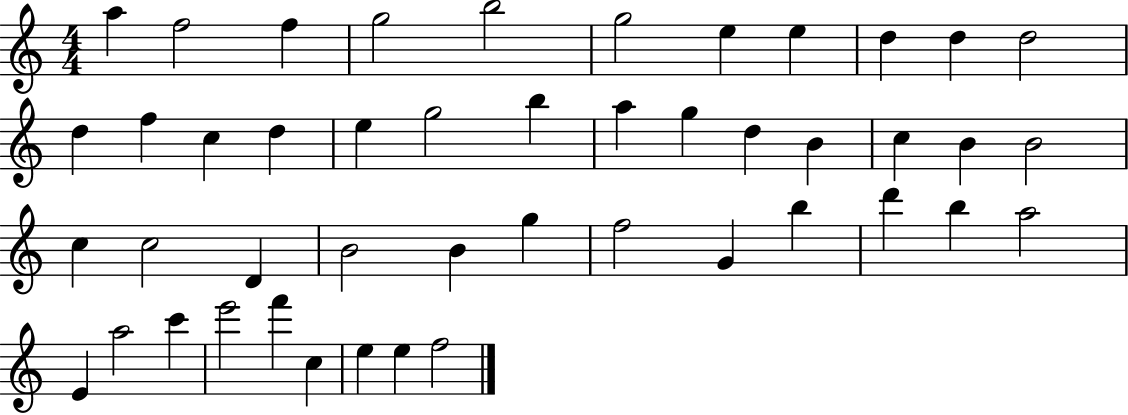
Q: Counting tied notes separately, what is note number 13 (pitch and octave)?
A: F5